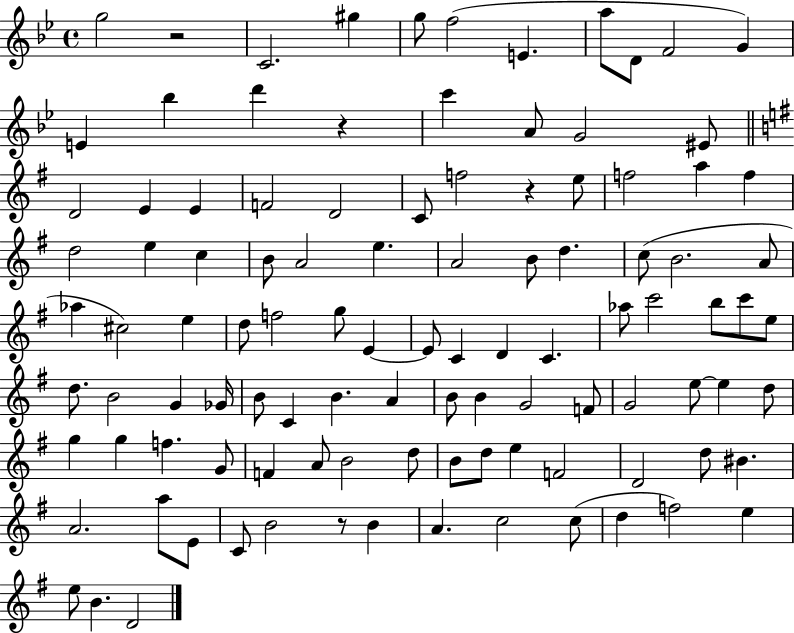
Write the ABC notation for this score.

X:1
T:
M:C
L:1/8
K:Bb
g4 z4 | C6 ^g2 | g (f4 =E3 | a D F4 G2) |
=E2 b2 d'2 z2 | c'2 A G4 ^E ||
K:G
D4 E2 E2 | =F4 D4 | C =f4 z2 e | =f4 a2 =f2 |
d4 e2 c2 | B A4 e3 | A4 B d3 | (c B6 A |
_a2 ^c4) e2 | d =f4 g E2- | E C2 D2 C3 | _a c'4 b c' e |
d3/2 B4 G2 _G/2 | B C2 B3 A2 | B B2 G4 =F | G4 e- e2 d |
g2 g2 =f3 G | =F2 A B4 d | B d e2 =F4 | D4 d ^B3 |
A6 a E | C B4 z B2 | A3 c4 (c | d2 =f4) e2 |
e B3 D4 |]